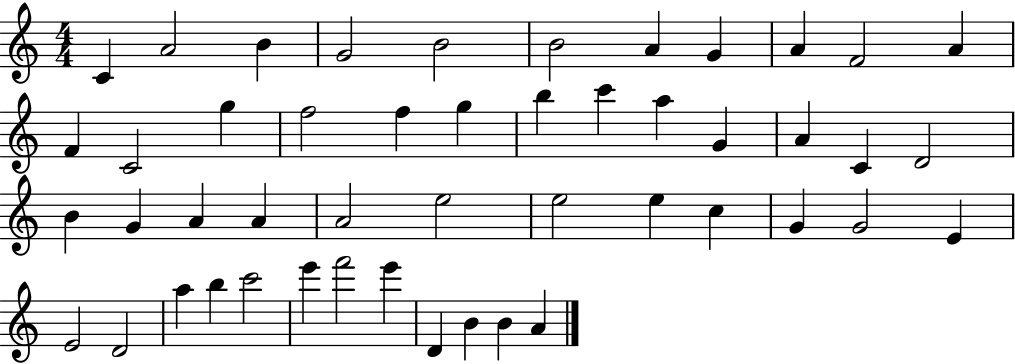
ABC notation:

X:1
T:
M:4/4
L:1/8
K:C
C2 A4 B2 | G4 B4 | B4 A2 G2 | A2 F4 A2 |
F2 C4 g2 | f4 f2 g2 | b2 c'2 a2 G2 | A2 C2 D4 |
B2 G2 A2 A2 | A4 e4 | e4 e2 c2 | G2 G4 E2 |
E4 D4 | a2 b2 c'4 | e'2 f'4 e'2 | D2 B2 B2 A2 |]